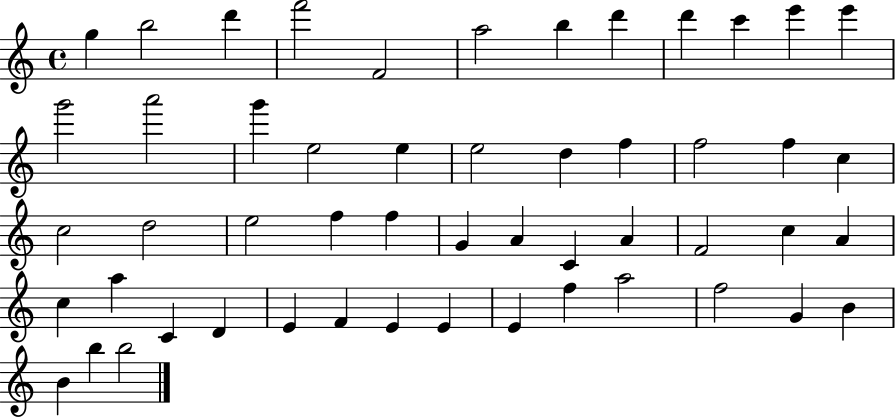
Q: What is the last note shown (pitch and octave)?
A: B5